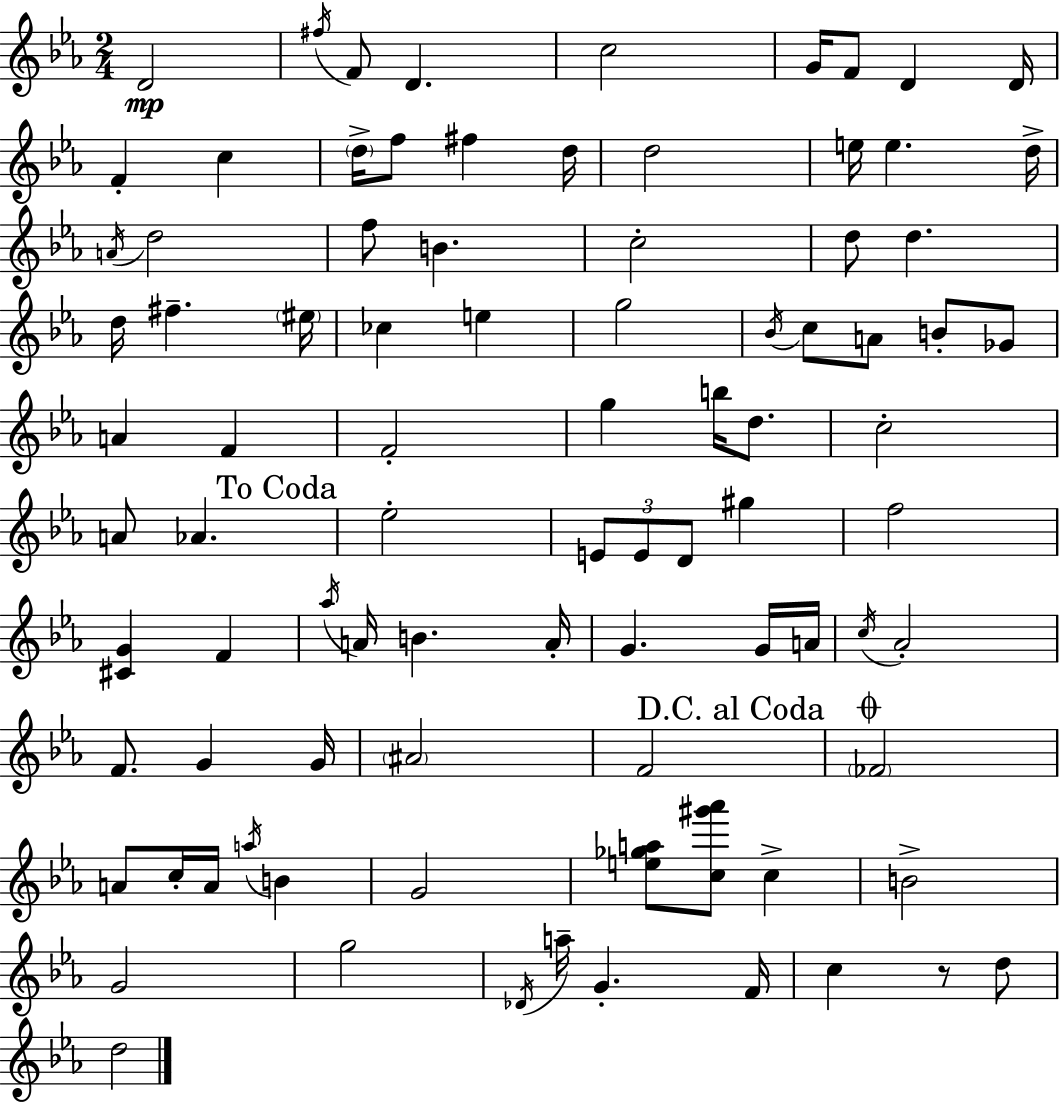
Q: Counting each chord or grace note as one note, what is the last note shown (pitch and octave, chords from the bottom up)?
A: D5